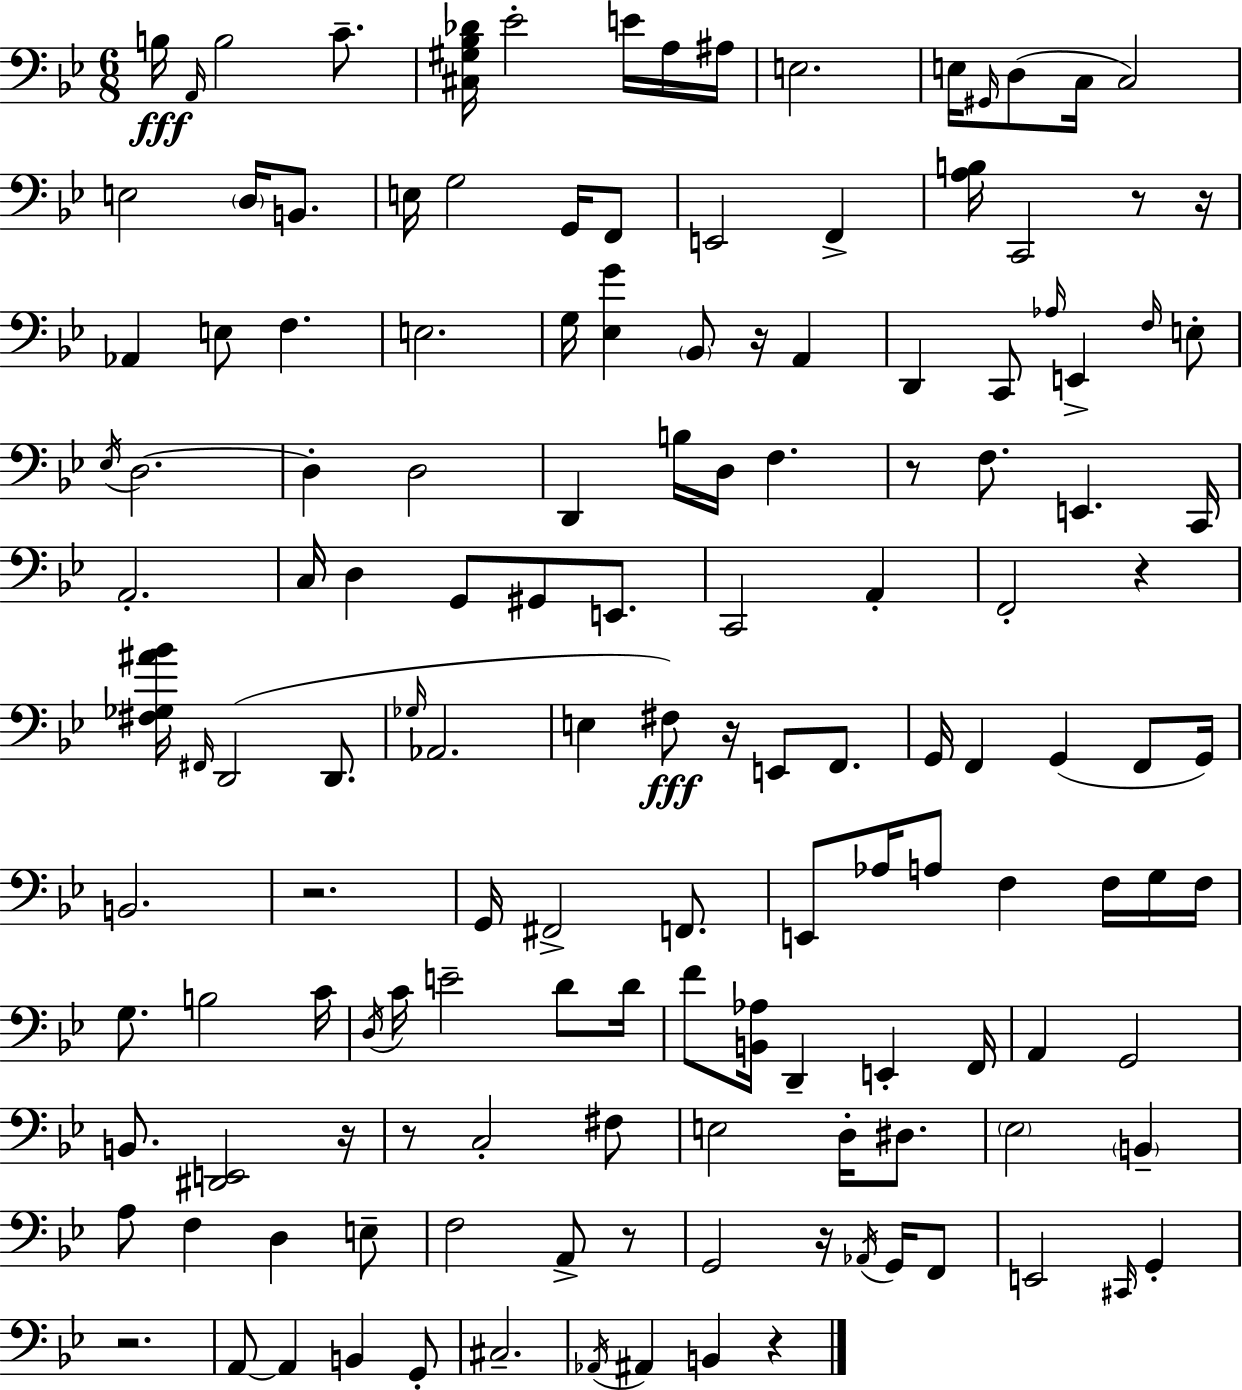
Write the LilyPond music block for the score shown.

{
  \clef bass
  \numericTimeSignature
  \time 6/8
  \key g \minor
  b16\fff \grace { a,16 } b2 c'8.-- | <cis gis bes des'>16 ees'2-. e'16 a16 ais16 | e2. | e16 \grace { gis,16 } d8( c16 c2) | \break e2 \parenthesize d16 b,8. | e16 g2 g,16 f,8 | e,2 f,4-> | <a b>16 c,2 r8 r16 | \break aes,4 e8 f4. | e2. | g16 <ees g'>4 \parenthesize bes,8 r16 a,4 | d,4 c,8 \grace { aes16 } e,4-> \grace { f16 } e8-. | \break \acciaccatura { ees16 } d2.~ | d4-. d2 | d,4 b16 d16 f4. | r8 f8. e,4. c,16 | \break a,2.-. | c16 d4 g,8 gis,8 e,8. | c,2 a,4-. | f,2-. r4 | \break <fis ges ais' bes'>16 \grace { fis,16 } d,2( d,8. | \grace { ges16 } aes,2. | e4 fis8\fff) r16 e,8 f,8. | g,16 f,4 g,4( f,8 g,16) | \break b,2. | r2. | g,16 fis,2-> f,8. | e,8 aes16 a8 f4 f16 g16 f16 | \break g8. b2 c'16 | \acciaccatura { d16 } c'16 e'2-- d'8 d'16 | f'8 <b, aes>16 d,4-- e,4-. f,16 | a,4 g,2 | \break b,8. <dis, e,>2 r16 | r8 c2-. fis8 | e2 d16-. dis8. | \parenthesize ees2 \parenthesize b,4-- | \break a8 f4 d4 e8-- | f2 a,8-> r8 | g,2 r16 \acciaccatura { aes,16 } g,16 f,8 | e,2 \grace { cis,16 } g,4-. | \break r2. | a,8~ a,4 b,4 g,8-. | cis2.-- | \acciaccatura { aes,16 } ais,4 b,4 r4 | \break \bar "|."
}